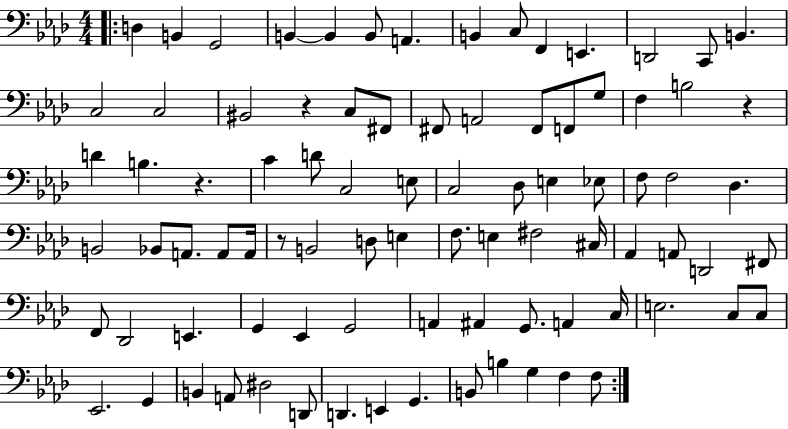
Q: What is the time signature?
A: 4/4